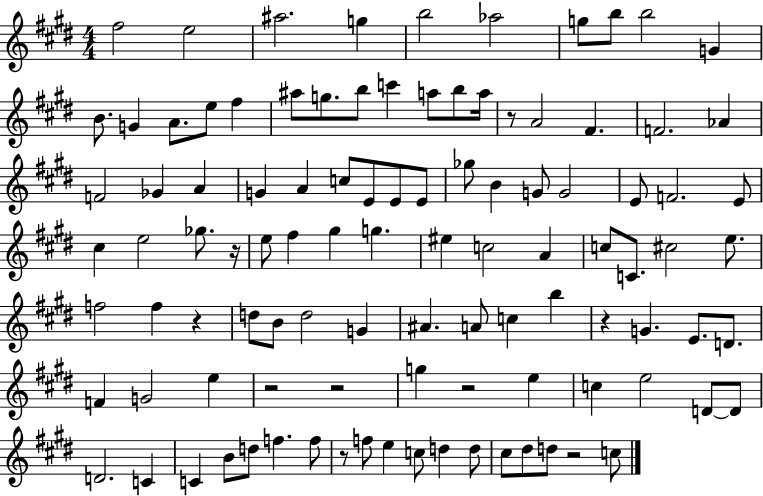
F#5/h E5/h A#5/h. G5/q B5/h Ab5/h G5/e B5/e B5/h G4/q B4/e. G4/q A4/e. E5/e F#5/q A#5/e G5/e. B5/e C6/q A5/e B5/e A5/s R/e A4/h F#4/q. F4/h. Ab4/q F4/h Gb4/q A4/q G4/q A4/q C5/e E4/e E4/e E4/e Gb5/e B4/q G4/e G4/h E4/e F4/h. E4/e C#5/q E5/h Gb5/e. R/s E5/e F#5/q G#5/q G5/q. E#5/q C5/h A4/q C5/e C4/e. C#5/h E5/e. F5/h F5/q R/q D5/e B4/e D5/h G4/q A#4/q. A4/e C5/q B5/q R/q G4/q. E4/e. D4/e. F4/q G4/h E5/q R/h R/h G5/q R/h E5/q C5/q E5/h D4/e D4/e D4/h. C4/q C4/q B4/e D5/e F5/q. F5/e R/e F5/e E5/q C5/e D5/q D5/e C#5/e D#5/e D5/e R/h C5/e